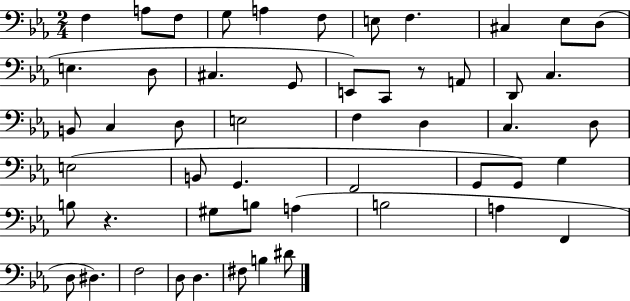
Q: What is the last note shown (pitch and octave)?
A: D#4